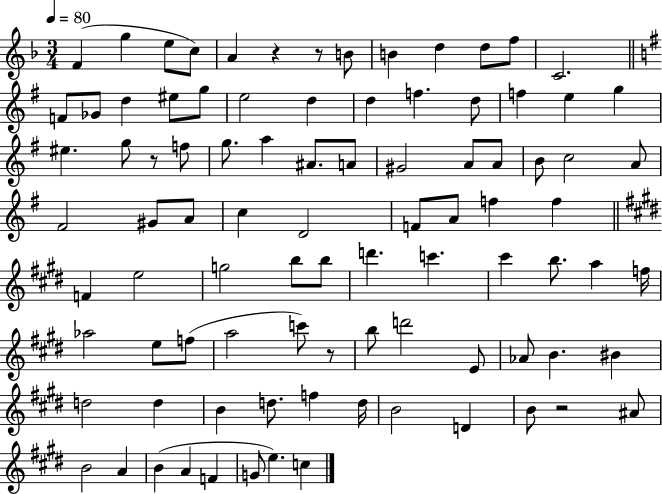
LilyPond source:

{
  \clef treble
  \numericTimeSignature
  \time 3/4
  \key f \major
  \tempo 4 = 80
  f'4( g''4 e''8 c''8) | a'4 r4 r8 b'8 | b'4 d''4 d''8 f''8 | c'2. | \break \bar "||" \break \key g \major f'8 ges'8 d''4 eis''8 g''8 | e''2 d''4 | d''4 f''4. d''8 | f''4 e''4 g''4 | \break eis''4. g''8 r8 f''8 | g''8. a''4 ais'8. a'8 | gis'2 a'8 a'8 | b'8 c''2 a'8 | \break fis'2 gis'8 a'8 | c''4 d'2 | f'8 a'8 f''4 f''4 | \bar "||" \break \key e \major f'4 e''2 | g''2 b''8 b''8 | d'''4. c'''4. | cis'''4 b''8. a''4 f''16 | \break aes''2 e''8 f''8( | a''2 c'''8) r8 | b''8 d'''2 e'8 | aes'8 b'4. bis'4 | \break d''2 d''4 | b'4 d''8. f''4 d''16 | b'2 d'4 | b'8 r2 ais'8 | \break b'2 a'4 | b'4( a'4 f'4 | g'8 e''4.) c''4 | \bar "|."
}